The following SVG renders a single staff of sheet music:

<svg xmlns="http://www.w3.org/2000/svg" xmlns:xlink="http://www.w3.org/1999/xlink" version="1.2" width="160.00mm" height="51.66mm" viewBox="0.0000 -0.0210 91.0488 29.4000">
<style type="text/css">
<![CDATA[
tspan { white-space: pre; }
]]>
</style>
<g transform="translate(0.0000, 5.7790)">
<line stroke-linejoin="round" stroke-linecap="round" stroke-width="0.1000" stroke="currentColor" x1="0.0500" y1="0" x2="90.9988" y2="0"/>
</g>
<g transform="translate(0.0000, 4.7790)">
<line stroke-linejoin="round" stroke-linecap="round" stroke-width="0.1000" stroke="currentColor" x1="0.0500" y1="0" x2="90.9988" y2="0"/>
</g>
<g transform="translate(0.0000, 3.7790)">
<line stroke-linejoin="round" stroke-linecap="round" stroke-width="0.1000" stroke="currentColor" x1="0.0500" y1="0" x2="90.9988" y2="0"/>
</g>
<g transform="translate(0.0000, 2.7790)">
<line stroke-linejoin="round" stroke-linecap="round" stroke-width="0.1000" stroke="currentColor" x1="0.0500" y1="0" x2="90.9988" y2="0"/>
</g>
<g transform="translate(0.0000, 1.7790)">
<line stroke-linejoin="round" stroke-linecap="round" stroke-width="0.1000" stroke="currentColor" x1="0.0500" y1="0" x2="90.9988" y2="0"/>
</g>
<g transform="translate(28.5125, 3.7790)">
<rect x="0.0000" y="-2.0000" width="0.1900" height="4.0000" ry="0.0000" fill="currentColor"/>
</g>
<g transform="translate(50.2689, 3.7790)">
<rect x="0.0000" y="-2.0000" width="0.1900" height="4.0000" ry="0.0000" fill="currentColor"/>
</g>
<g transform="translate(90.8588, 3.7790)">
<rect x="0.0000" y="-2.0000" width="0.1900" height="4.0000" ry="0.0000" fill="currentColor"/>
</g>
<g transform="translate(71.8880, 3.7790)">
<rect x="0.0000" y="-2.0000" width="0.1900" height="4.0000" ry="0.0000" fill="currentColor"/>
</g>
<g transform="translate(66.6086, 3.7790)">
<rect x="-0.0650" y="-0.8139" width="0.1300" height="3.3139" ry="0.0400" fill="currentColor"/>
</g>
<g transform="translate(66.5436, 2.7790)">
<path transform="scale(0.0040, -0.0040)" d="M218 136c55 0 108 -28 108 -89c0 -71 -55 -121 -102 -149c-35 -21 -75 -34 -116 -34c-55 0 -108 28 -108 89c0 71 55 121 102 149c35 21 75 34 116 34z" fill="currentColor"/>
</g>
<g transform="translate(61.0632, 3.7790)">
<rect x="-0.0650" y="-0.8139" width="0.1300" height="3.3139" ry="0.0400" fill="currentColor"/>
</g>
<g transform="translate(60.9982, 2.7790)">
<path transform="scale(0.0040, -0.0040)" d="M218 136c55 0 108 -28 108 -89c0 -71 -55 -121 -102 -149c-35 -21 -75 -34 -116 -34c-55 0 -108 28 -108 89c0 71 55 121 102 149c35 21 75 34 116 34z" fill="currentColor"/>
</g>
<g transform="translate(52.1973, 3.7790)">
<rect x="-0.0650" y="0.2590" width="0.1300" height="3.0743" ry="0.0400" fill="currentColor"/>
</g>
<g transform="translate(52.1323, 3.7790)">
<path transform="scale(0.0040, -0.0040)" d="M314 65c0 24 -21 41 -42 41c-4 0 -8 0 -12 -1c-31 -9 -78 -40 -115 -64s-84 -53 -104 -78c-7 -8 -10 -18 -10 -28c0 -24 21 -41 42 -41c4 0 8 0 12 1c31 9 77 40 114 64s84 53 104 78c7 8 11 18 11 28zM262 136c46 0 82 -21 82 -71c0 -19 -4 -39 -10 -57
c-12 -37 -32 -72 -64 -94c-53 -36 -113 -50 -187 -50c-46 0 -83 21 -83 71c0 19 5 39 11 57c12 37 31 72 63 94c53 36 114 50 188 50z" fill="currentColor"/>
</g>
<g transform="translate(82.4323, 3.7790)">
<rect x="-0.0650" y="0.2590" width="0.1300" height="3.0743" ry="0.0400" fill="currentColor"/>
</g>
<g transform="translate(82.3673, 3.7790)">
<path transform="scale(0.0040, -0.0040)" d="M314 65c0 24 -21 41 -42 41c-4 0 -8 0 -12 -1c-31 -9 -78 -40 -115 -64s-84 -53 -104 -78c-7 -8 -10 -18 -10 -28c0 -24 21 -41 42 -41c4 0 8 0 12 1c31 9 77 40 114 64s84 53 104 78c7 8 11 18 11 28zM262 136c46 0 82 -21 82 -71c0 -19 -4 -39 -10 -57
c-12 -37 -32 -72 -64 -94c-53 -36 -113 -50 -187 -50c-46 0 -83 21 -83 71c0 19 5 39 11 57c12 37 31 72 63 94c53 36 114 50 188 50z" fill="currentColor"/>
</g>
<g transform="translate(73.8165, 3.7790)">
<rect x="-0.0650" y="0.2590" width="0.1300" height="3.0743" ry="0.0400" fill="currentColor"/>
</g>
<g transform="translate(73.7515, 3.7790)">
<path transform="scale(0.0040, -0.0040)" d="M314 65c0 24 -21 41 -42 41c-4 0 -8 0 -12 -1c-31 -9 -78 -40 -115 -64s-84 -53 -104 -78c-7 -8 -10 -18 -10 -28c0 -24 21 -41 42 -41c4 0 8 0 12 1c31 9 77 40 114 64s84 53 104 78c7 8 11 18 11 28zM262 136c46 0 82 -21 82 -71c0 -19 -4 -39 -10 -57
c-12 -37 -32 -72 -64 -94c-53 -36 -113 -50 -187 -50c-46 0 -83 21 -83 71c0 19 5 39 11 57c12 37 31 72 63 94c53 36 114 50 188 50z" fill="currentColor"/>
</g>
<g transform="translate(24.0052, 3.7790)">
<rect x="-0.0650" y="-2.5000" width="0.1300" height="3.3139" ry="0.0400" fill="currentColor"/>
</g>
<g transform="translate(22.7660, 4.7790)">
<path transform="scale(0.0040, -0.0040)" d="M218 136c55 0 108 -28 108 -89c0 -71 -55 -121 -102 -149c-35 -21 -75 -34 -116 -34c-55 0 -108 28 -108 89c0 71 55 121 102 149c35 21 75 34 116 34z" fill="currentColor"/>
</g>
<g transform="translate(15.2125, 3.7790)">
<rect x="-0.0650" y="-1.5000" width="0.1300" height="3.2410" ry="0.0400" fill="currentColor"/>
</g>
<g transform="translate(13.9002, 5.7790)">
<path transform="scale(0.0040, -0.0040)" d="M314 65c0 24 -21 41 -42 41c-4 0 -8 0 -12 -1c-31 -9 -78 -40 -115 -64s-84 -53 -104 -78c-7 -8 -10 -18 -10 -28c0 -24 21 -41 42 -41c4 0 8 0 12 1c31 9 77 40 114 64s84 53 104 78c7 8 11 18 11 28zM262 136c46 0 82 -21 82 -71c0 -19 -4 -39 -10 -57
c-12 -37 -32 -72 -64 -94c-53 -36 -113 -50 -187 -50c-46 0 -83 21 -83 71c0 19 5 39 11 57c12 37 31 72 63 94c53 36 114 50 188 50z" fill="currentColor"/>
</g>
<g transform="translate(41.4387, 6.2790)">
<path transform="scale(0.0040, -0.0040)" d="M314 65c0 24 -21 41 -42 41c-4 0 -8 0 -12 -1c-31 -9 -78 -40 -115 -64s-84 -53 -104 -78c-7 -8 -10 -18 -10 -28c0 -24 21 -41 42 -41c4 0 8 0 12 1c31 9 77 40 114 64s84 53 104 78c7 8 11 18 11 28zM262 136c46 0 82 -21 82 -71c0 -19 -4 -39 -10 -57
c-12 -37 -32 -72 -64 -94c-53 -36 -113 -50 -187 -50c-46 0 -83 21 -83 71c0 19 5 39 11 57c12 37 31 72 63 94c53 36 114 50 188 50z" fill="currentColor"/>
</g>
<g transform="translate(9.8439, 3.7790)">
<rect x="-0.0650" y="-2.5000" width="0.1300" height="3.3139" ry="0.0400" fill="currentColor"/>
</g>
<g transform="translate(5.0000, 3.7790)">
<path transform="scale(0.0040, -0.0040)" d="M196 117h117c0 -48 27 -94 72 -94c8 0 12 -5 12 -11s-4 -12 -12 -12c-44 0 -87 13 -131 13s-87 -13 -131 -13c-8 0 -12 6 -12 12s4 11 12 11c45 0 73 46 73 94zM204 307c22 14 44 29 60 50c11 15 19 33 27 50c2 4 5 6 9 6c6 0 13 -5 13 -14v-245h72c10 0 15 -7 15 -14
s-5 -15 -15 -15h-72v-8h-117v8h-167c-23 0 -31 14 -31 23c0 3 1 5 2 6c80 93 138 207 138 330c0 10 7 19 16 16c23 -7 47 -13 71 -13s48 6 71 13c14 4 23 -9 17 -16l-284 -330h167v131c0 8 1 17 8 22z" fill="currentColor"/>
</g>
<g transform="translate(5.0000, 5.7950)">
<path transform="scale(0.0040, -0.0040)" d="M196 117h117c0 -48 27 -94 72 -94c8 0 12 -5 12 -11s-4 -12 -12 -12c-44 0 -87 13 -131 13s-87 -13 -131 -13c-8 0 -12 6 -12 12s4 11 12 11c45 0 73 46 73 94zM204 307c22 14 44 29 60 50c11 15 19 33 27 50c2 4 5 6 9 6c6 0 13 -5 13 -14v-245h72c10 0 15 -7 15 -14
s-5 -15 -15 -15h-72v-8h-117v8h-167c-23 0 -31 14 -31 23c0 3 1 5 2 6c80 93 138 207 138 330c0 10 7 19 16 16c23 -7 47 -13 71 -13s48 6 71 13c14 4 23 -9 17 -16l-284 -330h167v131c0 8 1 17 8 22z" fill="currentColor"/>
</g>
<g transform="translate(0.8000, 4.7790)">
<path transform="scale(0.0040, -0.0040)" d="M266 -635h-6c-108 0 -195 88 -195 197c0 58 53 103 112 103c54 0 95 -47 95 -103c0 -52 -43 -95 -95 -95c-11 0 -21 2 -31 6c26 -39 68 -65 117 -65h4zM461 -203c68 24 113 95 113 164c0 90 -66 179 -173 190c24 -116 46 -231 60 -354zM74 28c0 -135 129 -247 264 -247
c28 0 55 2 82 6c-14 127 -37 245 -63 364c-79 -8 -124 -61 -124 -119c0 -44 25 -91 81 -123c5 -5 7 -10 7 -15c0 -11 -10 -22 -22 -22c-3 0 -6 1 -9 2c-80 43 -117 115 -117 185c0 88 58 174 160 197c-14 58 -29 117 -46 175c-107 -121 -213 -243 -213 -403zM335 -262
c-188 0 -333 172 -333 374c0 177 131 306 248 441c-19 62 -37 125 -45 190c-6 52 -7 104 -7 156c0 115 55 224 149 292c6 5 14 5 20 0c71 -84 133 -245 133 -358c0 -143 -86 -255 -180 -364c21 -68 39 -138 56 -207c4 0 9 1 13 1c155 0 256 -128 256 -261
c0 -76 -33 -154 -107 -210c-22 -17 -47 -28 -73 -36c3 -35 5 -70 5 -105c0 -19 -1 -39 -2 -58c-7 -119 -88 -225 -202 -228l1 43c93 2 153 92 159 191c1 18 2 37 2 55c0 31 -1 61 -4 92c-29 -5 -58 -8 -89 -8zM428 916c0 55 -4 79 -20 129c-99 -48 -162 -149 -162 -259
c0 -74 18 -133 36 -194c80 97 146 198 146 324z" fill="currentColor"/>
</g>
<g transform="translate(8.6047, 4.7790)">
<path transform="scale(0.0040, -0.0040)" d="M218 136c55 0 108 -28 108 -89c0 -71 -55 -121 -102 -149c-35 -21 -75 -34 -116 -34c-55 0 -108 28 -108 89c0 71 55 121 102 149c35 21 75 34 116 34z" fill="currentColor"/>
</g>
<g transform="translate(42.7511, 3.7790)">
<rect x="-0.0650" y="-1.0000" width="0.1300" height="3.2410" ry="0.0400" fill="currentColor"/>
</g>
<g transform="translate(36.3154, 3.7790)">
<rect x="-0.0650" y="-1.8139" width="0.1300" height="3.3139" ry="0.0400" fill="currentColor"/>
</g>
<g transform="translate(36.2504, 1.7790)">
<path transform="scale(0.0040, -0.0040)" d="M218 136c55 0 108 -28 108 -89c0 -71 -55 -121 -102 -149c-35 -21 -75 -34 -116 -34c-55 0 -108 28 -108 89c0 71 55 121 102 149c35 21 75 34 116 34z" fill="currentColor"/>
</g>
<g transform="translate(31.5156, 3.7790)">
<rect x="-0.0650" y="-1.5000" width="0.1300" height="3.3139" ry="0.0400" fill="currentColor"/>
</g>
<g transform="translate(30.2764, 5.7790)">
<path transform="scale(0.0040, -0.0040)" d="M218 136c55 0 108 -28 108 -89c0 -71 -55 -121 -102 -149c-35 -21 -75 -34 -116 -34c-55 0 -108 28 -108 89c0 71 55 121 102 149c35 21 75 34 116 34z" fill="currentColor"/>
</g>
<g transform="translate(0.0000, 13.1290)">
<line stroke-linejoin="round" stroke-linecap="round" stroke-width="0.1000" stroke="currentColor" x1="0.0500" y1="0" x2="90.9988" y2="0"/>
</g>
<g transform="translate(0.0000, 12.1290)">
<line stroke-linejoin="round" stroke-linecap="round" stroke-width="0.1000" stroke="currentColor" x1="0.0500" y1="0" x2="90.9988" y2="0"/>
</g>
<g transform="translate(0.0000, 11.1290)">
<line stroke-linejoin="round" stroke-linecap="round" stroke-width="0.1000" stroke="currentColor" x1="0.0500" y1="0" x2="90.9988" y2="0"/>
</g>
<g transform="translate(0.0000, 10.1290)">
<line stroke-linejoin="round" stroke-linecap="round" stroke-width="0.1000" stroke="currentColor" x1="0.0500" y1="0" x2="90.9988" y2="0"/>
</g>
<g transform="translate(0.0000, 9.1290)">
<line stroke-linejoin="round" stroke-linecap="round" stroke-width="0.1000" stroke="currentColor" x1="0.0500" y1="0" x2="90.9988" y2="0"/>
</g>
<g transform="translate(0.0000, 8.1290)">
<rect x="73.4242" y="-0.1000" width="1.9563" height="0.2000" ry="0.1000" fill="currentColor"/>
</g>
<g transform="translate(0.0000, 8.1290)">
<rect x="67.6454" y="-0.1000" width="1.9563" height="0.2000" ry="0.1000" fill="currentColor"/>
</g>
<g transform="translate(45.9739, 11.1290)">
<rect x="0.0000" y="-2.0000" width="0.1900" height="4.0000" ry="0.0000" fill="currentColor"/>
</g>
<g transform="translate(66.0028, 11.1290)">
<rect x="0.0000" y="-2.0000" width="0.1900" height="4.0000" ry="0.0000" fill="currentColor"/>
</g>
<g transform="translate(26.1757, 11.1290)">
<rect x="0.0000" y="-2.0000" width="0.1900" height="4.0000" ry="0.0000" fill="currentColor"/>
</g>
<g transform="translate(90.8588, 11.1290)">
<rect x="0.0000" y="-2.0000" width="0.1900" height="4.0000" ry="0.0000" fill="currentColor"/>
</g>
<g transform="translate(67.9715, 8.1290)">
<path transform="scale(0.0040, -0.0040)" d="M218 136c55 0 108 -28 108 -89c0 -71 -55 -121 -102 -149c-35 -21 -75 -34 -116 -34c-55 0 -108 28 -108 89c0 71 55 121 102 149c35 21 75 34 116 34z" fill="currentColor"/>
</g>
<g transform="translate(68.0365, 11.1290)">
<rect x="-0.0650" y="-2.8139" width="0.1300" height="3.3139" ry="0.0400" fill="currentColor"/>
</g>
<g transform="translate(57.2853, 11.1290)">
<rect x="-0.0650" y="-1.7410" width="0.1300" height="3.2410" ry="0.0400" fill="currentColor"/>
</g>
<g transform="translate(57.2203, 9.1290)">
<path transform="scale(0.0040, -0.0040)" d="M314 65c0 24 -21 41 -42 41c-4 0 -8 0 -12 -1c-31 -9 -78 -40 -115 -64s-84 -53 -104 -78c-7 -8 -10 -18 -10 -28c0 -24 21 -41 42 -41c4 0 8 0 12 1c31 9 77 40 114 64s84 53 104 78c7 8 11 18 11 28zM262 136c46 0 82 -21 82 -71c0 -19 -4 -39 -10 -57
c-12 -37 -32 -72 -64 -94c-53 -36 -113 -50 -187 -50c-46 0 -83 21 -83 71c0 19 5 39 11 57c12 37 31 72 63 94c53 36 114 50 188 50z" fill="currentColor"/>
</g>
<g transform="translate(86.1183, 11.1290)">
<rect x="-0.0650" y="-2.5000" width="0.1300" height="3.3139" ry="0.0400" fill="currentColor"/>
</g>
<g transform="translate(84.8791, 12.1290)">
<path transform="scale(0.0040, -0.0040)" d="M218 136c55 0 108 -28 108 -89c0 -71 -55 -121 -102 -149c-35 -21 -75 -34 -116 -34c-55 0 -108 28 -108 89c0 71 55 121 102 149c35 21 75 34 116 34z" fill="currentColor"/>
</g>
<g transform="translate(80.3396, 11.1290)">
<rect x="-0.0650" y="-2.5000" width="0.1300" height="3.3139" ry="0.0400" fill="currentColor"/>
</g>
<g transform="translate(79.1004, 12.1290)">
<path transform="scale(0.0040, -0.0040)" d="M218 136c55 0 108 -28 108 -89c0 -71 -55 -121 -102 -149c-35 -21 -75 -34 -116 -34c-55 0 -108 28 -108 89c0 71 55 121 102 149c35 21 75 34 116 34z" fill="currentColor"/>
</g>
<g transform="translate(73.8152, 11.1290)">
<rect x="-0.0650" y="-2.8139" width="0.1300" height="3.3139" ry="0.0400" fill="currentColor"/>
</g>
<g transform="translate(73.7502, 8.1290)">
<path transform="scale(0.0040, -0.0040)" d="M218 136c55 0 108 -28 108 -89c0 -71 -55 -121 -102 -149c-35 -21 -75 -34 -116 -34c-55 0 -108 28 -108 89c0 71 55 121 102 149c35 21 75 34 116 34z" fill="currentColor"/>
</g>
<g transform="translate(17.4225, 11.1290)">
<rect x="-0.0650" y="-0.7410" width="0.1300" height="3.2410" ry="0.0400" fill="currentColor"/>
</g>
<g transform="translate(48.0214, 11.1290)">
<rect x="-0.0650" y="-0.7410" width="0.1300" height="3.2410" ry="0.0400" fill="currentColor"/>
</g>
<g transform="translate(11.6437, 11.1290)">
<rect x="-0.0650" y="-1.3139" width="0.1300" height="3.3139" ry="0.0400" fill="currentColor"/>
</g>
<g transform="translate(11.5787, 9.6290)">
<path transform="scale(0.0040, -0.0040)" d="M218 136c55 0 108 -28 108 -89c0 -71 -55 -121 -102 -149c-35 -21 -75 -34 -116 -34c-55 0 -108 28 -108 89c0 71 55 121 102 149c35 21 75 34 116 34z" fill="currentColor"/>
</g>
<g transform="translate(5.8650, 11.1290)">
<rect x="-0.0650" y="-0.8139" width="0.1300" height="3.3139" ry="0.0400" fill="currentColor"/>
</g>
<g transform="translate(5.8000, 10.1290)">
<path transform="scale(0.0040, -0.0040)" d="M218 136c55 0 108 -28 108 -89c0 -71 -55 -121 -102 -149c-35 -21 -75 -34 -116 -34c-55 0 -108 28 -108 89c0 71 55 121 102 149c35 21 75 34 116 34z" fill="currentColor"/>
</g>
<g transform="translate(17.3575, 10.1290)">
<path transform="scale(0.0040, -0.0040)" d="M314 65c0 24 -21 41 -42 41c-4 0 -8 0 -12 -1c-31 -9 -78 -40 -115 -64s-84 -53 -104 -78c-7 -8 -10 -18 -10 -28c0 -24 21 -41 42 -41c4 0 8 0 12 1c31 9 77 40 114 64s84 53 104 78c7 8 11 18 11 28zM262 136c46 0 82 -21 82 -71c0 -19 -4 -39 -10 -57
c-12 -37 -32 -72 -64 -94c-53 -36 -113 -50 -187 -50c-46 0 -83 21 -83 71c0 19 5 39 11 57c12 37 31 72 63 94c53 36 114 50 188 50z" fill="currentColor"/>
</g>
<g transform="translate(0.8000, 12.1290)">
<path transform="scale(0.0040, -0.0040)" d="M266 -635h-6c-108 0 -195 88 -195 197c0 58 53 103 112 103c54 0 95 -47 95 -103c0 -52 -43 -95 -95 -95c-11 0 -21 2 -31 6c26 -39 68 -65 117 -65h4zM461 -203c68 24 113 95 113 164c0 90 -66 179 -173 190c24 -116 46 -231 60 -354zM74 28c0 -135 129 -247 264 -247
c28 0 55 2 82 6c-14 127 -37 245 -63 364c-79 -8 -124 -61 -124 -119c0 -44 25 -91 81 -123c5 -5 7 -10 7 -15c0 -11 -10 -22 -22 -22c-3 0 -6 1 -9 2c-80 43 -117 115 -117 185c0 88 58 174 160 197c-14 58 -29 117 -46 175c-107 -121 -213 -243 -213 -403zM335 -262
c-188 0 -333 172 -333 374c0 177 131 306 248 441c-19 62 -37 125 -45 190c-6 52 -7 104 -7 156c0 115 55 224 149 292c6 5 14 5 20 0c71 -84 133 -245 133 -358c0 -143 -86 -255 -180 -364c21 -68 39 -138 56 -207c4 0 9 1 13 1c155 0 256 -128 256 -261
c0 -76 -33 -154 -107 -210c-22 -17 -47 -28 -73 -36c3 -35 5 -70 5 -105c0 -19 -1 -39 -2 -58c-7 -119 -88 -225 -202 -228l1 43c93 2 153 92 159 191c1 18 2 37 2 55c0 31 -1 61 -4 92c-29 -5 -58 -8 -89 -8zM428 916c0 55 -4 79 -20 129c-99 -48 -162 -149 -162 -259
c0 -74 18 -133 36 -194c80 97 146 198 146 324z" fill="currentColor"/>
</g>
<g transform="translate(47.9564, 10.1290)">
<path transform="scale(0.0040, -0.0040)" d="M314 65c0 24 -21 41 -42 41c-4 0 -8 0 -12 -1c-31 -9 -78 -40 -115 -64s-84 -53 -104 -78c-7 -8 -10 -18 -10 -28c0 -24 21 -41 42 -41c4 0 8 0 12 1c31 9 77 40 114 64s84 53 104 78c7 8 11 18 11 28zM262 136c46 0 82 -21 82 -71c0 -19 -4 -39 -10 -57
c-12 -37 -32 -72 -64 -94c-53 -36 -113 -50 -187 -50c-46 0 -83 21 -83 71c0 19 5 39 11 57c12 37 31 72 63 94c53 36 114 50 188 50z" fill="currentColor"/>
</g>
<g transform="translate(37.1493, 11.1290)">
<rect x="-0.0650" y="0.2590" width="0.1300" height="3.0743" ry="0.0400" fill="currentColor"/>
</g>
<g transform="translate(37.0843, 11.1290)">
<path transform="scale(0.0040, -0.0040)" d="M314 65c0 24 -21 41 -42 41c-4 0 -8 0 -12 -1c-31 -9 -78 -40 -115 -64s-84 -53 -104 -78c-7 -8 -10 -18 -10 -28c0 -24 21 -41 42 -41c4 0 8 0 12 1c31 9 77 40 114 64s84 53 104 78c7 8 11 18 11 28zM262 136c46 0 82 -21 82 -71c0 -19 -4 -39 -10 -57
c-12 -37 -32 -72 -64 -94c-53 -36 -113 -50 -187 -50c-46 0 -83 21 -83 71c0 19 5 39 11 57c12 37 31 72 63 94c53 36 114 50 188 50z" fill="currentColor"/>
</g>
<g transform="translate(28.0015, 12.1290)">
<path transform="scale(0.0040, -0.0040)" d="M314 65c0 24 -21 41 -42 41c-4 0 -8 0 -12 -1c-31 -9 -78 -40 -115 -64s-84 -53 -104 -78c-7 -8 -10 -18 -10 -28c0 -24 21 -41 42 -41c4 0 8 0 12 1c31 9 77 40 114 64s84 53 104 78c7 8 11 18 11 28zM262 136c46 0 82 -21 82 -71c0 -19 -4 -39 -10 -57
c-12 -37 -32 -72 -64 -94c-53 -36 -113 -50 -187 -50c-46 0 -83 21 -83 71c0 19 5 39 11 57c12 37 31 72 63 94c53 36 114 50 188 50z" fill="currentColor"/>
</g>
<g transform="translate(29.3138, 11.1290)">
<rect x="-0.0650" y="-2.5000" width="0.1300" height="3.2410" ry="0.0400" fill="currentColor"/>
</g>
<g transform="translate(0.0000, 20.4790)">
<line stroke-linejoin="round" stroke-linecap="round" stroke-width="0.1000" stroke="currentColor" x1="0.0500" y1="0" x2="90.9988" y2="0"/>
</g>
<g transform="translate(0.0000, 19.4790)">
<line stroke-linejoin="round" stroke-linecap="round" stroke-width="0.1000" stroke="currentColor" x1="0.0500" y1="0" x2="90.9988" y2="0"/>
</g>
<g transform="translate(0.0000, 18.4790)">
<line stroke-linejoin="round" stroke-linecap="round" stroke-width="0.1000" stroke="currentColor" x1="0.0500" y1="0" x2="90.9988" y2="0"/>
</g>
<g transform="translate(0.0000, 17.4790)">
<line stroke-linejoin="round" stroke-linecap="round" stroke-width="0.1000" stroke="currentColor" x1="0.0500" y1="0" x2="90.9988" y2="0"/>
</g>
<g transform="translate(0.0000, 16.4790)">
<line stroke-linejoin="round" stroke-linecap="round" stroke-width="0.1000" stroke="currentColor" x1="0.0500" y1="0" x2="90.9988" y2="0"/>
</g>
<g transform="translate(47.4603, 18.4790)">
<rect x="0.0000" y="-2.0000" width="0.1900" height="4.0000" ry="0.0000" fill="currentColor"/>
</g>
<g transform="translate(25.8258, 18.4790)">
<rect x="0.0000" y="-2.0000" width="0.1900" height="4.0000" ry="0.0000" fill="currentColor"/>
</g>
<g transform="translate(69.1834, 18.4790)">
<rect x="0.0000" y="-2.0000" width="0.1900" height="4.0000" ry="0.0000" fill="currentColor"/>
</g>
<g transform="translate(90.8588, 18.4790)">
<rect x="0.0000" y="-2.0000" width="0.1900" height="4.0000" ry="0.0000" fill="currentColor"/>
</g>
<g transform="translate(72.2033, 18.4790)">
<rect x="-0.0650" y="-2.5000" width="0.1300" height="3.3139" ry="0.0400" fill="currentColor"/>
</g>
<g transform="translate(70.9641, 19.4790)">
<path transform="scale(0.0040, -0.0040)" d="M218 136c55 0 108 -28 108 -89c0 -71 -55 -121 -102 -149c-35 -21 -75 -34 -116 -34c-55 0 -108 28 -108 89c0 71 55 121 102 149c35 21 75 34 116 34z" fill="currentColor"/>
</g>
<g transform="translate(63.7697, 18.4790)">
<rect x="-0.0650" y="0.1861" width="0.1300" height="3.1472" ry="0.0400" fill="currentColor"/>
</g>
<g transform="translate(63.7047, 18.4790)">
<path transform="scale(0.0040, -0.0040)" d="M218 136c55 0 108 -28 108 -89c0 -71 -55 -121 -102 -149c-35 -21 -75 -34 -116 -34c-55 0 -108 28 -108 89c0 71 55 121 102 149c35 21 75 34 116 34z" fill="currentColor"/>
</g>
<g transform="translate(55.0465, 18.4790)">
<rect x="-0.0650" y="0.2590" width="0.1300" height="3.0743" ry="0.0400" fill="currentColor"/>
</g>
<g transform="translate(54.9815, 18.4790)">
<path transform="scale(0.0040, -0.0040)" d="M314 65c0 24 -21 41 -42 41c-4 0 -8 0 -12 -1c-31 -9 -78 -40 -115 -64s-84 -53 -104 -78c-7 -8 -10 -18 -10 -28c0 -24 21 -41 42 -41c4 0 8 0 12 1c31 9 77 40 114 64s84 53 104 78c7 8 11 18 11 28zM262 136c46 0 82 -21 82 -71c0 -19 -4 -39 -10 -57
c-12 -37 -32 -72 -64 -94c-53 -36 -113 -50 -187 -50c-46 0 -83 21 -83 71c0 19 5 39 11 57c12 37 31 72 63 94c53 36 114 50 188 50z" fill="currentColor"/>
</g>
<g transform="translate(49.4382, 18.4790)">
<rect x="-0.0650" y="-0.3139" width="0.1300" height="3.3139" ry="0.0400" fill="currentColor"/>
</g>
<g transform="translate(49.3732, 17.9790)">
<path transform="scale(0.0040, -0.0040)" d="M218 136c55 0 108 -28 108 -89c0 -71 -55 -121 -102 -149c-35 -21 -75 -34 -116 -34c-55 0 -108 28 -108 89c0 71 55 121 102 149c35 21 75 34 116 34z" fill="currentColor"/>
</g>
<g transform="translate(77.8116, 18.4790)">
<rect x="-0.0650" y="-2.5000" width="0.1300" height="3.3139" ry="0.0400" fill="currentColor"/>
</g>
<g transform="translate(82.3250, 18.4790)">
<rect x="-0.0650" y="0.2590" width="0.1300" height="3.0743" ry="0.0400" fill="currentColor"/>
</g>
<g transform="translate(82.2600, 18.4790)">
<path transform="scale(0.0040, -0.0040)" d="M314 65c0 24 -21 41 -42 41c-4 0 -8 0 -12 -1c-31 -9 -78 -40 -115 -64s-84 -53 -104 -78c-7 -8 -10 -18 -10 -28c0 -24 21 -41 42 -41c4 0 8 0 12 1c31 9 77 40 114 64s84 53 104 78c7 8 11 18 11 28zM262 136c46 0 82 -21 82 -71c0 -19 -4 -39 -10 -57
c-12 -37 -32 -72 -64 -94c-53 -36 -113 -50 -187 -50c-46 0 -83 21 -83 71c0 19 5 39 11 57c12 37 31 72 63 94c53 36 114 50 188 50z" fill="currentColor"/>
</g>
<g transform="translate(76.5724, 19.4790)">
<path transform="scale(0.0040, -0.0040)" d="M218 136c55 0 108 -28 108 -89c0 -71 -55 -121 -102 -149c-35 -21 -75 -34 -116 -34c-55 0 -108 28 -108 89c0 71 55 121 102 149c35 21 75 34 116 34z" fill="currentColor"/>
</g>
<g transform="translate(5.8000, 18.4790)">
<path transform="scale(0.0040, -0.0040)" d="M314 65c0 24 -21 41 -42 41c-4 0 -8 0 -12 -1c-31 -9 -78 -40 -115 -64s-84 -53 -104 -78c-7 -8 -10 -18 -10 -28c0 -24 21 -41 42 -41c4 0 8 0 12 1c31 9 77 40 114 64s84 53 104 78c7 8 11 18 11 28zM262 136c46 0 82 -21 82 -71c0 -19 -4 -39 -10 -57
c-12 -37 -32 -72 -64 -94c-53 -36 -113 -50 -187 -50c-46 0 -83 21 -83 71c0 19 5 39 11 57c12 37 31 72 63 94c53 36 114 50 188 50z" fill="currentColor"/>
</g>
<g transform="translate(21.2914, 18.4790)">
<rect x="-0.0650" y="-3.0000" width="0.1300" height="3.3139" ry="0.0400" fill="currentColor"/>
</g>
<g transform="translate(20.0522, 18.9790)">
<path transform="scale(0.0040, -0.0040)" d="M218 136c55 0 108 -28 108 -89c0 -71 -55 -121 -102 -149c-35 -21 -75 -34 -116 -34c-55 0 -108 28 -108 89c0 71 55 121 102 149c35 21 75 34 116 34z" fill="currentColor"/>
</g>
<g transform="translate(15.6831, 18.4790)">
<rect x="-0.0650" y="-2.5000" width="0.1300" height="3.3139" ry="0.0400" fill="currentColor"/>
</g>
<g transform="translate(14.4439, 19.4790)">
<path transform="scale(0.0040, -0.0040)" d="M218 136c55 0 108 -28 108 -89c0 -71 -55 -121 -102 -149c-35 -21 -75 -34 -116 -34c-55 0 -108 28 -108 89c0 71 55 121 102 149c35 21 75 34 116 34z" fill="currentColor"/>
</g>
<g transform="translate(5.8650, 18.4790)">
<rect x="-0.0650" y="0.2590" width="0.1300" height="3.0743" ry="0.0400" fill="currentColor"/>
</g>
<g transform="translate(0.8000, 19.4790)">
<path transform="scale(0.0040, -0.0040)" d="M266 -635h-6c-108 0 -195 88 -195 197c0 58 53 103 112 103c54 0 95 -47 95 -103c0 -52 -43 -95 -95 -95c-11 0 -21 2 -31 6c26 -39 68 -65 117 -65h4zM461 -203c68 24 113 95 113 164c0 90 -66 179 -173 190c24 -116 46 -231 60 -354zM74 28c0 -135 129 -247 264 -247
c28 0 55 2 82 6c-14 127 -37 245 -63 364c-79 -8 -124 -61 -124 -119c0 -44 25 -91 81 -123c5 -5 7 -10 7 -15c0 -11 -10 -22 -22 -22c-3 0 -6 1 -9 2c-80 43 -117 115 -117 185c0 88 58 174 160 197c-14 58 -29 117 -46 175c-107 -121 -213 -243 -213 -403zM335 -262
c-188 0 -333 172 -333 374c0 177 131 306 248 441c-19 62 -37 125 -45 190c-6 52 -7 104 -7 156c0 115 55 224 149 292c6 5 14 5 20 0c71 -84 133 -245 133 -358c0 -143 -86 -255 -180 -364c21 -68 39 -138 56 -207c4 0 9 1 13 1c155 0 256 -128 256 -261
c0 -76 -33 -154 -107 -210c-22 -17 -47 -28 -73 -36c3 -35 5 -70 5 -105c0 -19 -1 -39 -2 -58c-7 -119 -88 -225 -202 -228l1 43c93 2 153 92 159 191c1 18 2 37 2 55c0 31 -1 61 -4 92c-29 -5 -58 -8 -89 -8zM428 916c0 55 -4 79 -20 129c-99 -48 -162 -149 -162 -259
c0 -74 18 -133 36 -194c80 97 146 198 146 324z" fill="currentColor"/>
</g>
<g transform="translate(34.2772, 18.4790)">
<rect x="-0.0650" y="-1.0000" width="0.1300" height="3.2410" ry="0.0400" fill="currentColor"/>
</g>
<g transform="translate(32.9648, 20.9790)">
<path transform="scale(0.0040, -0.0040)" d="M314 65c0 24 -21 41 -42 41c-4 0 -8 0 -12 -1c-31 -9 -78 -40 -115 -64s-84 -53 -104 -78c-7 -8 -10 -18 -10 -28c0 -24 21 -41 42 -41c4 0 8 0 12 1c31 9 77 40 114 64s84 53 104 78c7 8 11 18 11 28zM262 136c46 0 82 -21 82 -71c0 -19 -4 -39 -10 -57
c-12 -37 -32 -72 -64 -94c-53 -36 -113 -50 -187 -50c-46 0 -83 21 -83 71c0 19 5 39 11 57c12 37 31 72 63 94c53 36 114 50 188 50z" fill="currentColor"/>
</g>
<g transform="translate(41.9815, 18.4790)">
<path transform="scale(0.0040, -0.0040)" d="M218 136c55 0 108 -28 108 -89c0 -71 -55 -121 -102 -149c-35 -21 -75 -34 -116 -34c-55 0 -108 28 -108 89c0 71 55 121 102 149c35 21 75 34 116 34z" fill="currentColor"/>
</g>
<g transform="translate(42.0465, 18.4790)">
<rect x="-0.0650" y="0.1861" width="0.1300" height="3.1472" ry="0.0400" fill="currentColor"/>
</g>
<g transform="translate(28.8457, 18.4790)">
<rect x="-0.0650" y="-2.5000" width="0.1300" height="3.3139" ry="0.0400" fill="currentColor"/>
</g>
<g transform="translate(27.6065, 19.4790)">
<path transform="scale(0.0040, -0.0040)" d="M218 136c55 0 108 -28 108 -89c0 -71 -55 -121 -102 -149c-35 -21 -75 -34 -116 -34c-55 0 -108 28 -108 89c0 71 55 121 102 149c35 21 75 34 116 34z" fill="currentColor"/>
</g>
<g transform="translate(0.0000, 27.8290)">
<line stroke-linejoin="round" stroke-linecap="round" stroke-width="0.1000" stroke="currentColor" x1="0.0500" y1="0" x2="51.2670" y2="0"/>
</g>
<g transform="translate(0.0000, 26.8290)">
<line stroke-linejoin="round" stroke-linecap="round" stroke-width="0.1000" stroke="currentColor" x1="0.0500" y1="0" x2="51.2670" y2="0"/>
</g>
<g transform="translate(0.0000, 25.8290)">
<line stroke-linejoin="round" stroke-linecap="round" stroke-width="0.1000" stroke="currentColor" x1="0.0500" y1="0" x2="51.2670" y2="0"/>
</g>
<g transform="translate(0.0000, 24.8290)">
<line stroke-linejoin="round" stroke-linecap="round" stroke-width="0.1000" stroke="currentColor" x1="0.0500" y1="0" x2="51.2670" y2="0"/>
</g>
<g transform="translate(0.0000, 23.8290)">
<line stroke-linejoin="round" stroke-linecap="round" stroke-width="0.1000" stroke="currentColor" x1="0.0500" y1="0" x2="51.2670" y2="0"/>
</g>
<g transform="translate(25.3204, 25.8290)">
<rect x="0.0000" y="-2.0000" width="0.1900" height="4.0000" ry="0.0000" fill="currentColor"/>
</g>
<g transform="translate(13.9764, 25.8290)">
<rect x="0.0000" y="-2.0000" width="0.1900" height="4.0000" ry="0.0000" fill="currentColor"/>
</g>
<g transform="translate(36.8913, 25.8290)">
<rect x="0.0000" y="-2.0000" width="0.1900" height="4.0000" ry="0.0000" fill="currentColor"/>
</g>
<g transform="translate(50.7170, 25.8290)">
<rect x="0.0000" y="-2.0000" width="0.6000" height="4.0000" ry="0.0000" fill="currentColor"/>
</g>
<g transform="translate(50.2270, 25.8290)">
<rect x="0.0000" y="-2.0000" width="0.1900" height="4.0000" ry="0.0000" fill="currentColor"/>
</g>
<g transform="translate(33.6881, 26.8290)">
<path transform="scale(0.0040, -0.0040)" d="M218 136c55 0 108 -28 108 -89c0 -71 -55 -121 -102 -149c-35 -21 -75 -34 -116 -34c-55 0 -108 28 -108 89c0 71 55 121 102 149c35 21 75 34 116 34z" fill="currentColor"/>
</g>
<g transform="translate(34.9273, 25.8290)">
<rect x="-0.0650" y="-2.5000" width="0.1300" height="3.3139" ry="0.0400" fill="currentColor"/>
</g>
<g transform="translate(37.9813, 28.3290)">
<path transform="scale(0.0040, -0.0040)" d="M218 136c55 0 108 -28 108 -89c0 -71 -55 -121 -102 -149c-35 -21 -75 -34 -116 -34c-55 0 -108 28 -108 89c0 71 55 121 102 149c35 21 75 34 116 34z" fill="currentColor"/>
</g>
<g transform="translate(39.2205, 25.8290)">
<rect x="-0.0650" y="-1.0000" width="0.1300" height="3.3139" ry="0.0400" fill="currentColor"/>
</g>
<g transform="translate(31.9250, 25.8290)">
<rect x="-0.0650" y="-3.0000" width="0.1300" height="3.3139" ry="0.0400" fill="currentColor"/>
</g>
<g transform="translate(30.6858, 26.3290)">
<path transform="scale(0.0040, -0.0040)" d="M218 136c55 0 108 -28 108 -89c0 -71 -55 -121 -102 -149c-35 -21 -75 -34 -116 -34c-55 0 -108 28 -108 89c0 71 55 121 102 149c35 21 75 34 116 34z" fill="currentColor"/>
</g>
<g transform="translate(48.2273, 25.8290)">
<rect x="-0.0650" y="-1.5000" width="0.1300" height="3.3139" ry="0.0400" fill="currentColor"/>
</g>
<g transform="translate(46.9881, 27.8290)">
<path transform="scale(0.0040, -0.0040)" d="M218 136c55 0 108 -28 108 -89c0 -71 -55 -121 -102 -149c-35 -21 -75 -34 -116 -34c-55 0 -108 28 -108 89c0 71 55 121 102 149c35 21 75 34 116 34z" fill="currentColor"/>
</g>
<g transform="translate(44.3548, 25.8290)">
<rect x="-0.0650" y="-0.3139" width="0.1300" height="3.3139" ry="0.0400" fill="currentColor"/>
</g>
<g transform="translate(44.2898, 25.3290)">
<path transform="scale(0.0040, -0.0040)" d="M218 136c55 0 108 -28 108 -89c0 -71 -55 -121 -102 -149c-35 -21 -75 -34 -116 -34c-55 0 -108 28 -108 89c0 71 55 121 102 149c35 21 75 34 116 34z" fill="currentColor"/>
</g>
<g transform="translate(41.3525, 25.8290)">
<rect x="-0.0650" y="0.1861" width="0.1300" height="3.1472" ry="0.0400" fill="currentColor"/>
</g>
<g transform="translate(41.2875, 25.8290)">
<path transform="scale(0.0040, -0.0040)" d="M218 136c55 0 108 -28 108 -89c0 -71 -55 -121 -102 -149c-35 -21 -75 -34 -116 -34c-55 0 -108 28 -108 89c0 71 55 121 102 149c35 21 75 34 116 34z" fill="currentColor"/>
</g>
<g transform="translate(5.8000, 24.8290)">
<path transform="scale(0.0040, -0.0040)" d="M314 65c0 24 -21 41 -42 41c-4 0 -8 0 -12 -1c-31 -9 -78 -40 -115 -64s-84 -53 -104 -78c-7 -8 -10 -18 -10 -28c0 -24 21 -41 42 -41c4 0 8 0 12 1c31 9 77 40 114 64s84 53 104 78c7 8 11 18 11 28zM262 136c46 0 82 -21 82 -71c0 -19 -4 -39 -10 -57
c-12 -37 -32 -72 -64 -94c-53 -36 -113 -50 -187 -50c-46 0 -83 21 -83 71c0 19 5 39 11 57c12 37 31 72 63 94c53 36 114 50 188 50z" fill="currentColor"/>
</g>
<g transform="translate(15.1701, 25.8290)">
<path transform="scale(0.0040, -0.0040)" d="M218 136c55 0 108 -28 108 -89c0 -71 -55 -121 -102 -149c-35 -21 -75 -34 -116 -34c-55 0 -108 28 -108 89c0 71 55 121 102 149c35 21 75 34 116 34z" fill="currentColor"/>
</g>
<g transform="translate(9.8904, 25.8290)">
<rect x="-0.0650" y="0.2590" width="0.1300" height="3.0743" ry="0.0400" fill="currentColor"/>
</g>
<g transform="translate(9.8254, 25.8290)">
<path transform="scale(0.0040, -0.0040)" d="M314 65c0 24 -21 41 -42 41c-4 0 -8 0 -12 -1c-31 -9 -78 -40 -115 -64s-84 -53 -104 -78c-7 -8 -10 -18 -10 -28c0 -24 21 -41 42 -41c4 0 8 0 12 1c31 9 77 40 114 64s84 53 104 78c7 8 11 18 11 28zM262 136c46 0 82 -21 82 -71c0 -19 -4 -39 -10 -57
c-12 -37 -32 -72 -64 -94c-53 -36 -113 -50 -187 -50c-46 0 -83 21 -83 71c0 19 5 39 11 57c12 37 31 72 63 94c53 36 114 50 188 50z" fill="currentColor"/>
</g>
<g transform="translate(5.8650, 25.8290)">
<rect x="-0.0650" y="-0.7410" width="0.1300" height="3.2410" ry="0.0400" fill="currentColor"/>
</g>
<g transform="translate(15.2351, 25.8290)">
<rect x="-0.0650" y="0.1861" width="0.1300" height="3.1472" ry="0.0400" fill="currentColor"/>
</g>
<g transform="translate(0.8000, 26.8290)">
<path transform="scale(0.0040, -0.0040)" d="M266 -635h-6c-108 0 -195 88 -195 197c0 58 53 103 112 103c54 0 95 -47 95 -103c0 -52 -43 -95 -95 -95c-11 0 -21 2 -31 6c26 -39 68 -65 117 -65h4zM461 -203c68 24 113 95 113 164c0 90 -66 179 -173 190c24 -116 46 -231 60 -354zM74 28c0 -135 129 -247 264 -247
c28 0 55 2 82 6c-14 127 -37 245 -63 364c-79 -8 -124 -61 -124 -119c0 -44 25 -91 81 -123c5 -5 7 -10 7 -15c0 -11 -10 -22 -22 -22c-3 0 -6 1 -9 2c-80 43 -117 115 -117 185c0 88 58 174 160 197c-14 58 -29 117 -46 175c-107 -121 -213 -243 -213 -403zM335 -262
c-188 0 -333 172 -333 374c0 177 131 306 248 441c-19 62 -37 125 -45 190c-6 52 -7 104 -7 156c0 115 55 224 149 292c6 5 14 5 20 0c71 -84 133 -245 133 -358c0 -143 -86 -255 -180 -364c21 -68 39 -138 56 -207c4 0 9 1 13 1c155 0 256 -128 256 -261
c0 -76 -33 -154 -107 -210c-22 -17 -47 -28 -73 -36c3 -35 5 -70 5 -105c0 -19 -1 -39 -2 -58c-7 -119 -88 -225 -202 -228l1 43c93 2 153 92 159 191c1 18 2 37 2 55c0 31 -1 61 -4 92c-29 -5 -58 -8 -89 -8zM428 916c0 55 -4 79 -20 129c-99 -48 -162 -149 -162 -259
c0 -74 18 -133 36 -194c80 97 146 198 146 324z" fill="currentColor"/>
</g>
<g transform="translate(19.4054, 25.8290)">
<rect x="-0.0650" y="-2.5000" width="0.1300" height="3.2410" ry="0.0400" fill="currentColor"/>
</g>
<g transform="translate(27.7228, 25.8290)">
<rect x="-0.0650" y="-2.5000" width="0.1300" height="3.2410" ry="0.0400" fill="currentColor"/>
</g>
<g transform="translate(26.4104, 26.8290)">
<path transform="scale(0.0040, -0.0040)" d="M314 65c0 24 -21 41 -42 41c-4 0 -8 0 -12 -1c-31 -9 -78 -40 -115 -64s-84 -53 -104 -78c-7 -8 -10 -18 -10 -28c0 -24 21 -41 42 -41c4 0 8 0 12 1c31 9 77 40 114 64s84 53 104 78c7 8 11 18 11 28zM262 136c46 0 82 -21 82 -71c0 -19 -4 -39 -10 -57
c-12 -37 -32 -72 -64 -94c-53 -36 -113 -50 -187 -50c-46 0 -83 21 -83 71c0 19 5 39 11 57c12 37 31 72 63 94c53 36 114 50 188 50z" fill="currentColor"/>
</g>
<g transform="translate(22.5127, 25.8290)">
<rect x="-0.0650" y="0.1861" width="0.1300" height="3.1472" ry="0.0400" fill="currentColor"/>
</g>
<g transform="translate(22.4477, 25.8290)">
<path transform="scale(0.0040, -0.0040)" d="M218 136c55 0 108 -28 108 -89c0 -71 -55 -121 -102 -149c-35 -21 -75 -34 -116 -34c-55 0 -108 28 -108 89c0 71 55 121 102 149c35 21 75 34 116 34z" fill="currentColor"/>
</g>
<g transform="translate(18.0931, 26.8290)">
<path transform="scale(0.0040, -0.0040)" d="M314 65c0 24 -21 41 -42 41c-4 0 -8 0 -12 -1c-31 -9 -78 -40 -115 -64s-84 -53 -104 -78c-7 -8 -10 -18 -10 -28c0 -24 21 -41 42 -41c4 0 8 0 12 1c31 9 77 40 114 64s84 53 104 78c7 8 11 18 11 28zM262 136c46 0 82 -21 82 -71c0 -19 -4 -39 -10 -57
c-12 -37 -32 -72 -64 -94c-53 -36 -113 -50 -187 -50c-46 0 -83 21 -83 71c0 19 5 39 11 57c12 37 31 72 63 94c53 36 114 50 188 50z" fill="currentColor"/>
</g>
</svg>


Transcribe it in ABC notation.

X:1
T:
M:4/4
L:1/8
K:C
G2 E4 G2 | E2 f2 D4 | B4 d2 d2 | B4 B4 |
d2 e2 d4 | G4 B4 | d4 f4 | a2 a2 G2 G2 |
B4 G2 A2 | G2 D4 B2 | c2 B4 B2 | G2 G2 B4 |
d4 B4 | B2 G4 B2 | G4 A2 G2 | D2 B2 c2 E2 |]